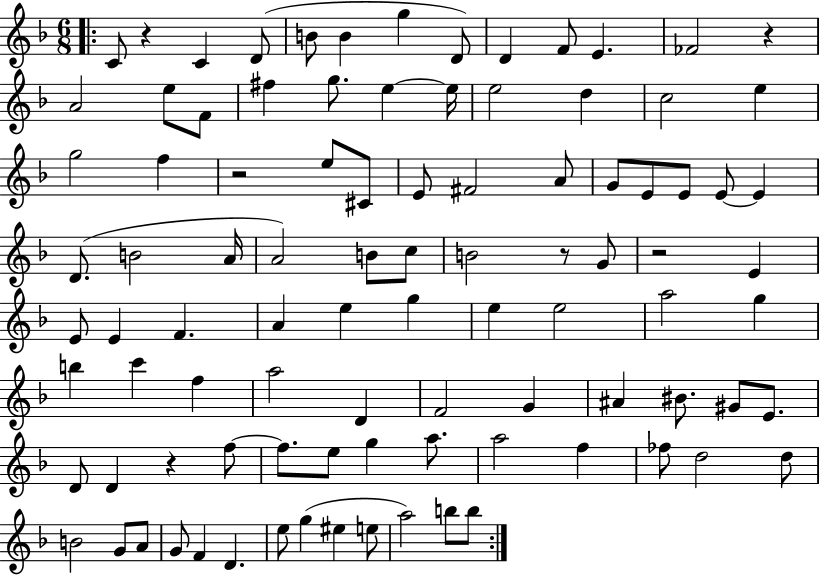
C4/e R/q C4/q D4/e B4/e B4/q G5/q D4/e D4/q F4/e E4/q. Fb4/h R/q A4/h E5/e F4/e F#5/q G5/e. E5/q E5/s E5/h D5/q C5/h E5/q G5/h F5/q R/h E5/e C#4/e E4/e F#4/h A4/e G4/e E4/e E4/e E4/e E4/q D4/e. B4/h A4/s A4/h B4/e C5/e B4/h R/e G4/e R/h E4/q E4/e E4/q F4/q. A4/q E5/q G5/q E5/q E5/h A5/h G5/q B5/q C6/q F5/q A5/h D4/q F4/h G4/q A#4/q B#4/e. G#4/e E4/e. D4/e D4/q R/q F5/e F5/e. E5/e G5/q A5/e. A5/h F5/q Fb5/e D5/h D5/e B4/h G4/e A4/e G4/e F4/q D4/q. E5/e G5/q E#5/q E5/e A5/h B5/e B5/e